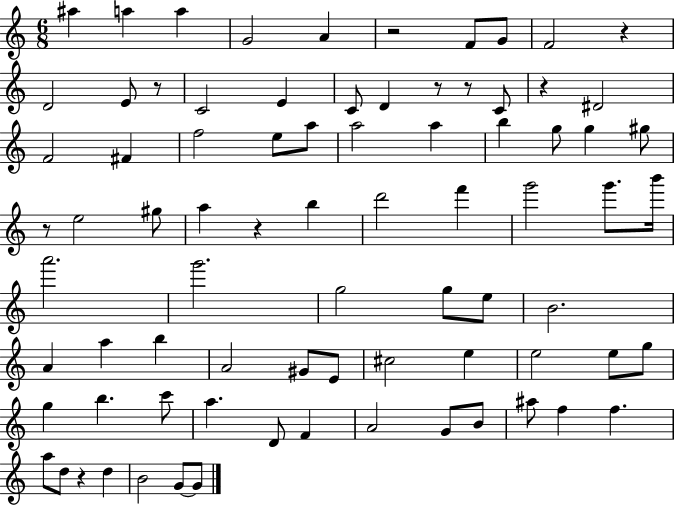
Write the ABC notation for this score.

X:1
T:
M:6/8
L:1/8
K:C
^a2 =a2 =a2 | G4 A2 | z4 F G | F4 z2 |
D4 E z | C4 E2 | C D2 z z C | z2 ^D4 |
F4 ^F2 | f4 e a | a4 a2 | b2 g g2 ^g |
z e4 ^g | a2 z2 b2 | d'4 f'2 | g'4 g'3/2 b'/2 |
a'6 | g'6 | g4 g e | B6 |
A2 a2 b2 | A4 ^G E | ^c4 e2 | e4 e g |
g2 b3 c' | a3 D F2 | A4 G B | ^a f2 f3 |
a d z2 d2 | B4 G- G |]